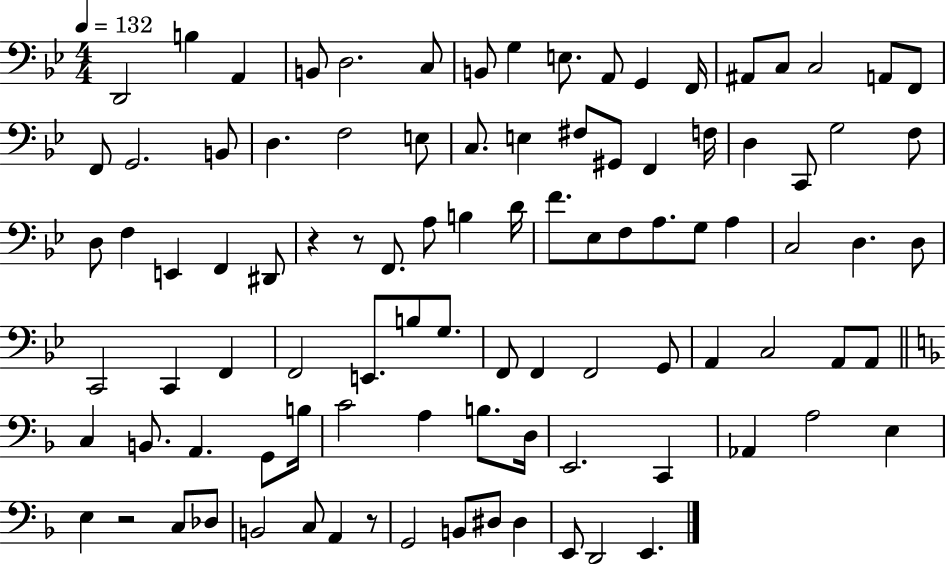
{
  \clef bass
  \numericTimeSignature
  \time 4/4
  \key bes \major
  \tempo 4 = 132
  d,2 b4 a,4 | b,8 d2. c8 | b,8 g4 e8. a,8 g,4 f,16 | ais,8 c8 c2 a,8 f,8 | \break f,8 g,2. b,8 | d4. f2 e8 | c8. e4 fis8 gis,8 f,4 f16 | d4 c,8 g2 f8 | \break d8 f4 e,4 f,4 dis,8 | r4 r8 f,8. a8 b4 d'16 | f'8. ees8 f8 a8. g8 a4 | c2 d4. d8 | \break c,2 c,4 f,4 | f,2 e,8. b8 g8. | f,8 f,4 f,2 g,8 | a,4 c2 a,8 a,8 | \break \bar "||" \break \key f \major c4 b,8. a,4. g,8 b16 | c'2 a4 b8. d16 | e,2. c,4 | aes,4 a2 e4 | \break e4 r2 c8 des8 | b,2 c8 a,4 r8 | g,2 b,8 dis8 dis4 | e,8 d,2 e,4. | \break \bar "|."
}